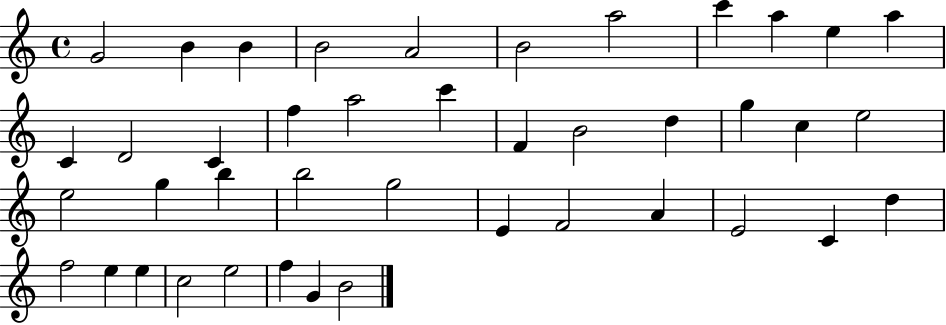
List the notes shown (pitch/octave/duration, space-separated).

G4/h B4/q B4/q B4/h A4/h B4/h A5/h C6/q A5/q E5/q A5/q C4/q D4/h C4/q F5/q A5/h C6/q F4/q B4/h D5/q G5/q C5/q E5/h E5/h G5/q B5/q B5/h G5/h E4/q F4/h A4/q E4/h C4/q D5/q F5/h E5/q E5/q C5/h E5/h F5/q G4/q B4/h